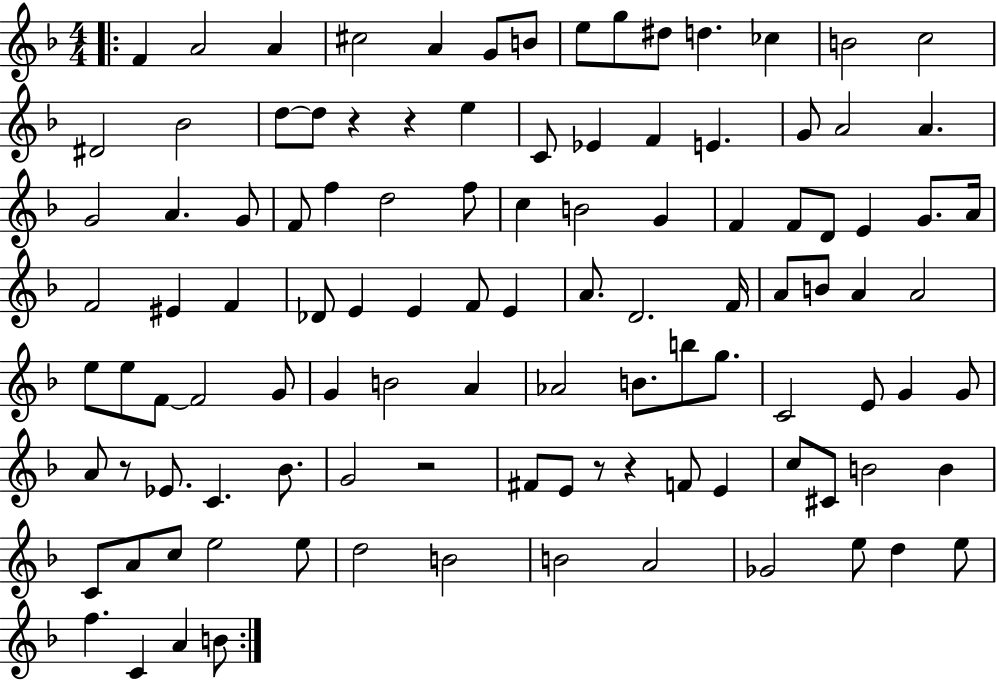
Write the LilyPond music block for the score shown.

{
  \clef treble
  \numericTimeSignature
  \time 4/4
  \key f \major
  \repeat volta 2 { \bar ".|:" f'4 a'2 a'4 | cis''2 a'4 g'8 b'8 | e''8 g''8 dis''8 d''4. ces''4 | b'2 c''2 | \break dis'2 bes'2 | d''8~ d''8 r4 r4 e''4 | c'8 ees'4 f'4 e'4. | g'8 a'2 a'4. | \break g'2 a'4. g'8 | f'8 f''4 d''2 f''8 | c''4 b'2 g'4 | f'4 f'8 d'8 e'4 g'8. a'16 | \break f'2 eis'4 f'4 | des'8 e'4 e'4 f'8 e'4 | a'8. d'2. f'16 | a'8 b'8 a'4 a'2 | \break e''8 e''8 f'8~ f'2 g'8 | g'4 b'2 a'4 | aes'2 b'8. b''8 g''8. | c'2 e'8 g'4 g'8 | \break a'8 r8 ees'8. c'4. bes'8. | g'2 r2 | fis'8 e'8 r8 r4 f'8 e'4 | c''8 cis'8 b'2 b'4 | \break c'8 a'8 c''8 e''2 e''8 | d''2 b'2 | b'2 a'2 | ges'2 e''8 d''4 e''8 | \break f''4. c'4 a'4 b'8 | }
}